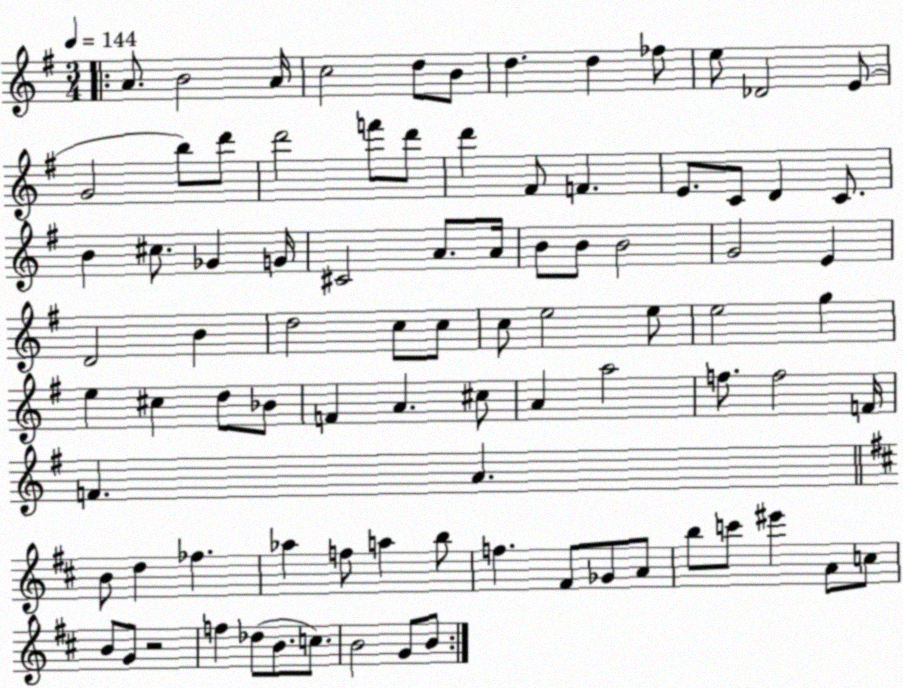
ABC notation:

X:1
T:
M:3/4
L:1/8
Q:1/4=144
K:G
|: A3/2 B4 A/2 | c4 d B | d3 d2 _f | e _D4 (E |
G4 b) d' | d'4 =f' d' | d'2 F =F3 | E3/2 C D2 C3/2 |
B2 ^c3/2 _G2 =G/2 | ^C4 A3/2 A/2 | B B B4 | G4 E2 |
D4 B2 | d4 c c | c e4 e | e4 g2 |
e2 ^c2 d _B | =F2 A3 ^c | A2 a4 | =f3/2 =f4 =F/2 |
=F3 A3 ||
K:D
B d2 _f3 | _a2 =f =a2 b | =f3 ^F _G A | b =c' ^e'2 A =c |
B G z4 | =f2 (_d B3/2 =c3/2) | B4 G B :|